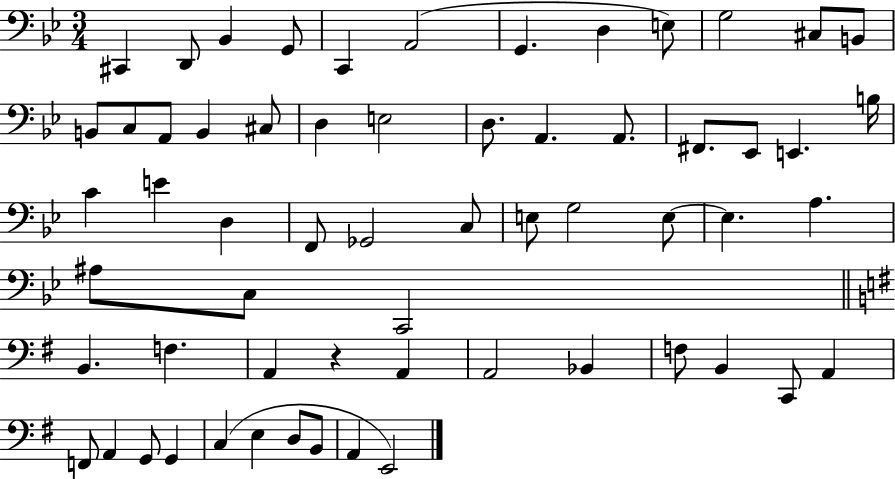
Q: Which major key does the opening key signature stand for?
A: Bb major